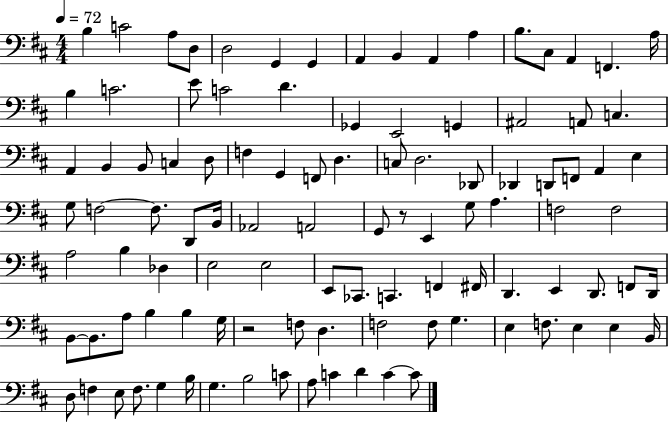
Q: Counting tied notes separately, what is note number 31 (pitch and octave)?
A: C3